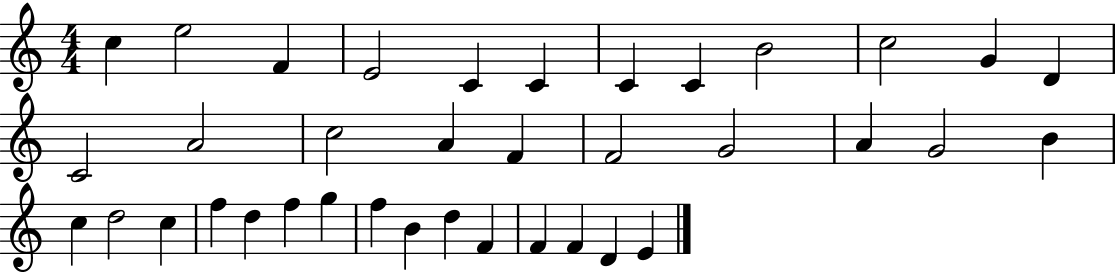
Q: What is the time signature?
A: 4/4